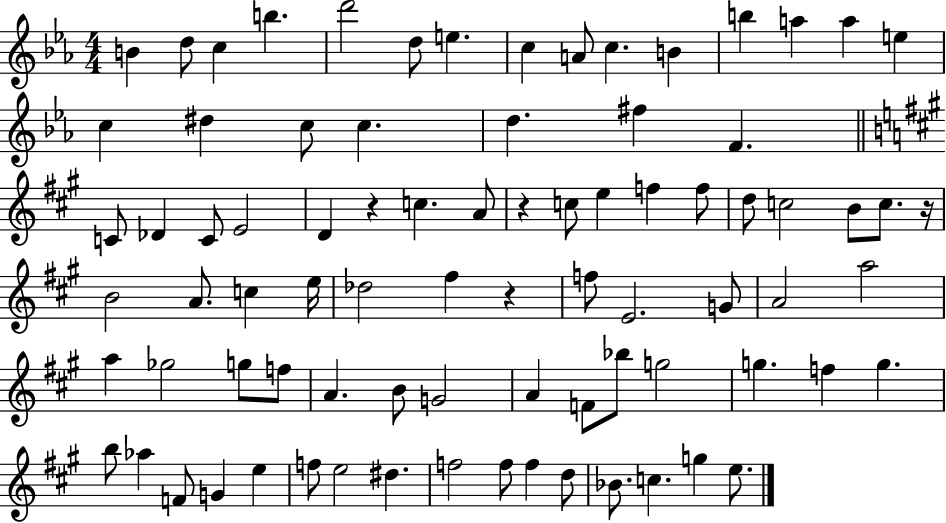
{
  \clef treble
  \numericTimeSignature
  \time 4/4
  \key ees \major
  b'4 d''8 c''4 b''4. | d'''2 d''8 e''4. | c''4 a'8 c''4. b'4 | b''4 a''4 a''4 e''4 | \break c''4 dis''4 c''8 c''4. | d''4. fis''4 f'4. | \bar "||" \break \key a \major c'8 des'4 c'8 e'2 | d'4 r4 c''4. a'8 | r4 c''8 e''4 f''4 f''8 | d''8 c''2 b'8 c''8. r16 | \break b'2 a'8. c''4 e''16 | des''2 fis''4 r4 | f''8 e'2. g'8 | a'2 a''2 | \break a''4 ges''2 g''8 f''8 | a'4. b'8 g'2 | a'4 f'8 bes''8 g''2 | g''4. f''4 g''4. | \break b''8 aes''4 f'8 g'4 e''4 | f''8 e''2 dis''4. | f''2 f''8 f''4 d''8 | bes'8. c''4. g''4 e''8. | \break \bar "|."
}